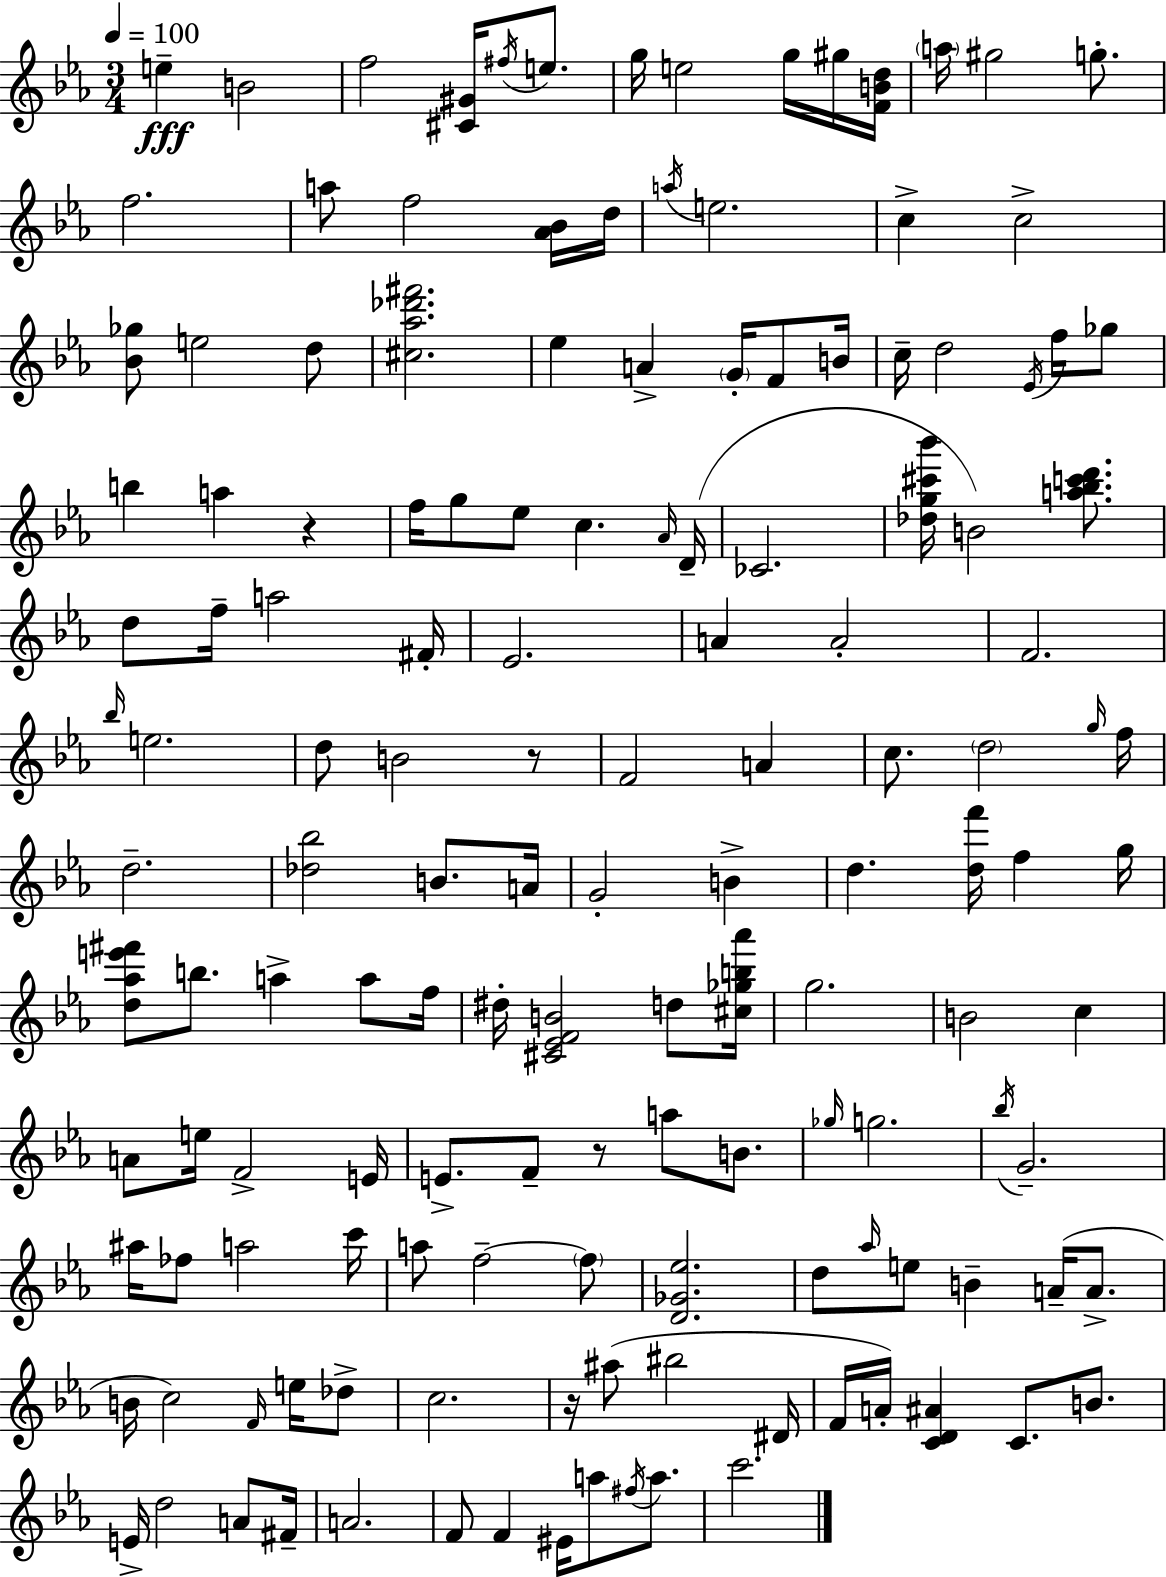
{
  \clef treble
  \numericTimeSignature
  \time 3/4
  \key c \minor
  \tempo 4 = 100
  e''4--\fff b'2 | f''2 <cis' gis'>16 \acciaccatura { fis''16 } e''8. | g''16 e''2 g''16 gis''16 <f' b' d''>16 | \parenthesize a''16 gis''2 g''8.-. | \break f''2. | a''8 f''2 <aes' bes'>16 d''16 | \acciaccatura { a''16 } e''2. | c''4-> c''2-> | \break <bes' ges''>8 e''2 d''8 | <cis'' aes'' des''' fis'''>2. | ees''4 a'4-> \parenthesize g'16-. f'8 b'16 | c''16-- d''2 \acciaccatura { ees'16 } f''16 ges''8 | \break b''4 a''4 r4 | f''16 g''8 ees''8 c''4. \grace { aes'16 } d'16--( | ces'2. | <des'' g'' cis''' bes'''>16 b'2) <a'' bes'' c''' d'''>8. | \break d''8 f''16-- a''2 fis'16-. | ees'2. | a'4 a'2-. | f'2. | \break \grace { bes''16 } e''2. | d''8 b'2 r8 | f'2 a'4 | c''8. \parenthesize d''2 \grace { g''16 } f''16 | \break d''2.-- | <des'' bes''>2 b'8. a'16 | g'2-. b'4-> | d''4. <d'' f'''>16 f''4 g''16 | \break <d'' aes'' e''' fis'''>8 b''8. a''4-> a''8 f''16 | dis''16-. <cis' ees' f' b'>2 d''8 <cis'' ges'' b'' aes'''>16 | g''2. | b'2 c''4 | \break a'8 e''16 f'2-> e'16 | e'8.-> f'8-- r8 a''8 b'8. | \grace { ges''16 } g''2. | \acciaccatura { bes''16 } g'2.-- | \break ais''16 fes''8 a''2 c'''16 | a''8 f''2--~ \parenthesize f''8 | <d' ges' ees''>2. | d''8 \grace { aes''16 } e''8 b'4-- a'16--( a'8.-> | \break b'16 c''2) \grace { f'16 } e''16 des''8-> | c''2. | r16 ais''8( bis''2 dis'16 | f'16 a'16-.) <c' d' ais'>4 c'8. b'8. | \break e'16-> d''2 a'8 fis'16-- | a'2. | f'8 f'4 eis'16 a''8 \acciaccatura { fis''16 } a''8. | c'''2. | \break \bar "|."
}